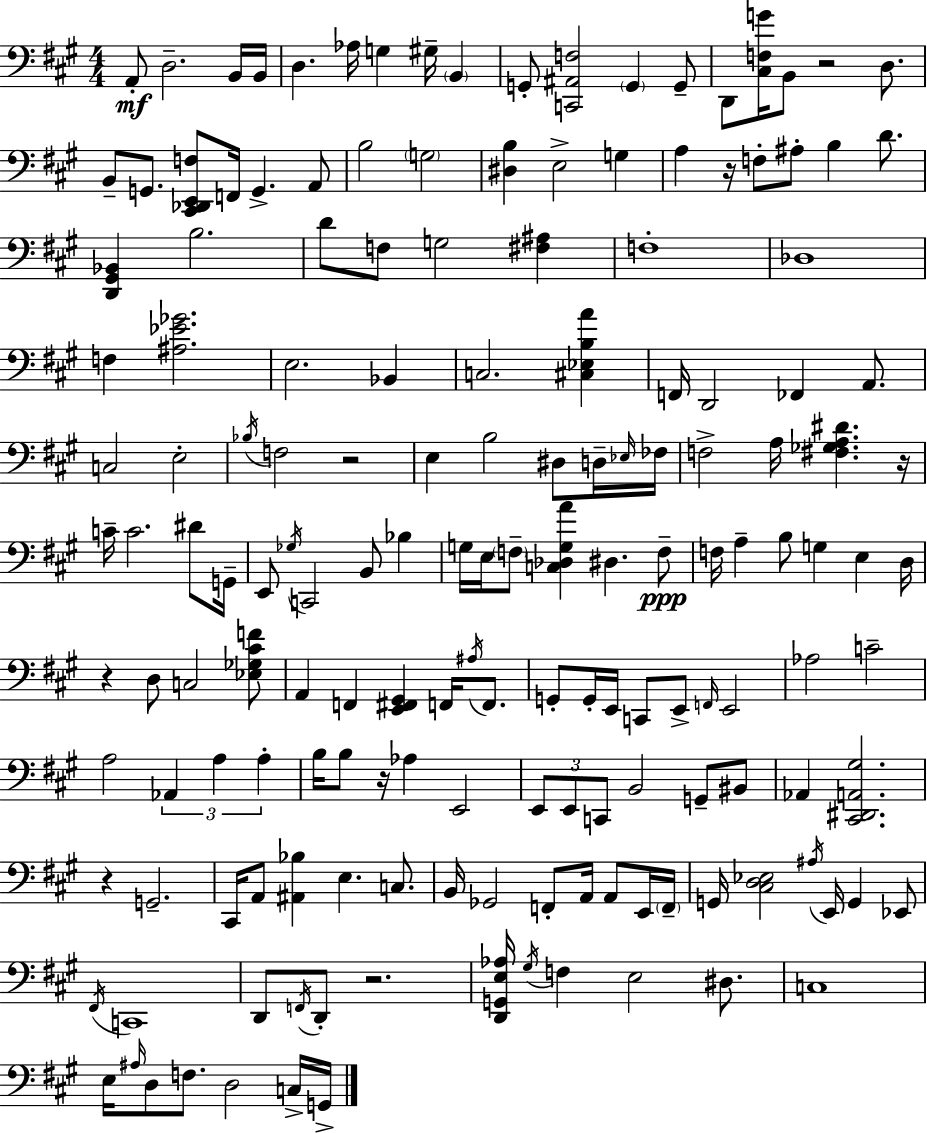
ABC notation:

X:1
T:
M:4/4
L:1/8
K:A clef=bass
!mf!.A,, !tenuto!D,6 B,,/2 B,,/2 | D,3 _A,/2 =G,2 !tenuto!^G,/2 B,,2 | .=G,, [=C,,^A,,=F,]4 =G,,2 !tenuto!=G,, | D,, [C,=F,=G]/2 B,, z4 D,3/2 |
!tenuto!B,, =G,,3/2 [C,,_D,,E,,=F,] =F,,/2 !accent!=G,,3 A,, | B,4 =G,4 | [^D,B,]2 !accent!E,4 =G,2 | A,2 z/2 .=F, .^A, B,2 D3/2 |
[D,,G,,_B,,]2 =B,6 | D =F, =G,4 [^F,^A,]2 | .=F,8 | _D,8 |
=F,2 [^A,_E_G]6 | E,6 _B,,2 | =C,6 [^C,_E,B,A]2 | =F,,/2 D,,4 _F,,2 A,,3/2 |
=C,4 .E,4 | {/_B,/2} =F,4 z4 | E,2 B,4 ^D, !tenuto!=D,/2 {_E,/2} _F,/2 | !accent!=F,4 A,/2 [^F,_G,A,^D]3 z/2 |
!tenuto!=C/2 =C6 ^D !tenuto!=G,,/2 | E,, {/_G,/2} =C,,4 B,, _B,2 | =G,/2 E,/2 !tenuto!=F, [=C,_D,=G,A]2 ^D,3 !ppp!!tenuto!=F, | =F,/2 !tenuto!A,2 B, =G,2 E,2 D,/2 |
z2 D, =C,4 [_E,_G,^C=F] | A,,2 =F,,2 [E,,^F,,G,,]2 =F,,/2 {/^A,/2} =F,,3/2 | .=G,, .=G,,/2 E,,/2 =C,, !accent!E,, {=F,,/2} E,,4 | _A,4 !tenuto!=C4 |
A,4 (3_A,,2 =A,2 .=A,2 | B,/2 B, z/2 _A,2 E,,4 | (3E,, E,, =C,, B,,4 !tenuto!=G,, ^B,, | _A,,2 [C,,^D,,=A,,G,]6 |
z2 !tenuto!=G,,6 | C,,/2 A,, [^A,,_B,]2 E,3 =C,3/2 | B,,/2 _G,,4 .=F,, A,,/2 A,, E,,/2 !tenuto!=F,,/2 | =G,,/2 [C,D,_E,]4 {/^A,/2} =E,,/2 =G,,2 _E,, |
{/F,,/2} =C,,8 | D,, {/=F,,/2} .D,, z6 | [D,,=G,,E,_A,]/2 {/^G,/2} =F,2 E,4 ^D,3/2 | =C,8 |
E,/2 {^A,/2} D, =F,3/2 D,4 !accent!=C,/2 !accent!=G,,/2 |]